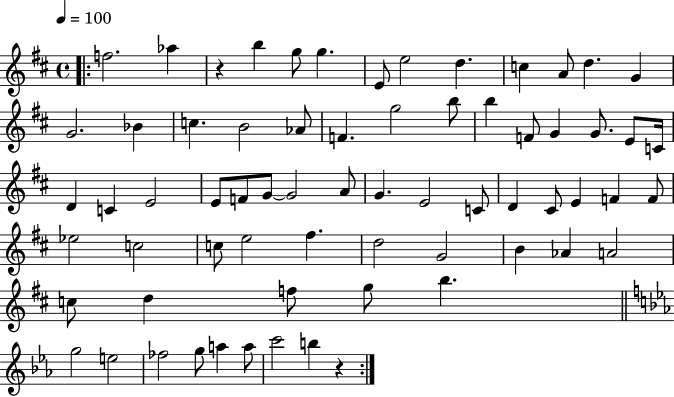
F5/h. Ab5/q R/q B5/q G5/e G5/q. E4/e E5/h D5/q. C5/q A4/e D5/q. G4/q G4/h. Bb4/q C5/q. B4/h Ab4/e F4/q. G5/h B5/e B5/q F4/e G4/q G4/e. E4/e C4/s D4/q C4/q E4/h E4/e F4/e G4/e G4/h A4/e G4/q. E4/h C4/e D4/q C#4/e E4/q F4/q F4/e Eb5/h C5/h C5/e E5/h F#5/q. D5/h G4/h B4/q Ab4/q A4/h C5/e D5/q F5/e G5/e B5/q. G5/h E5/h Fb5/h G5/e A5/q A5/e C6/h B5/q R/q